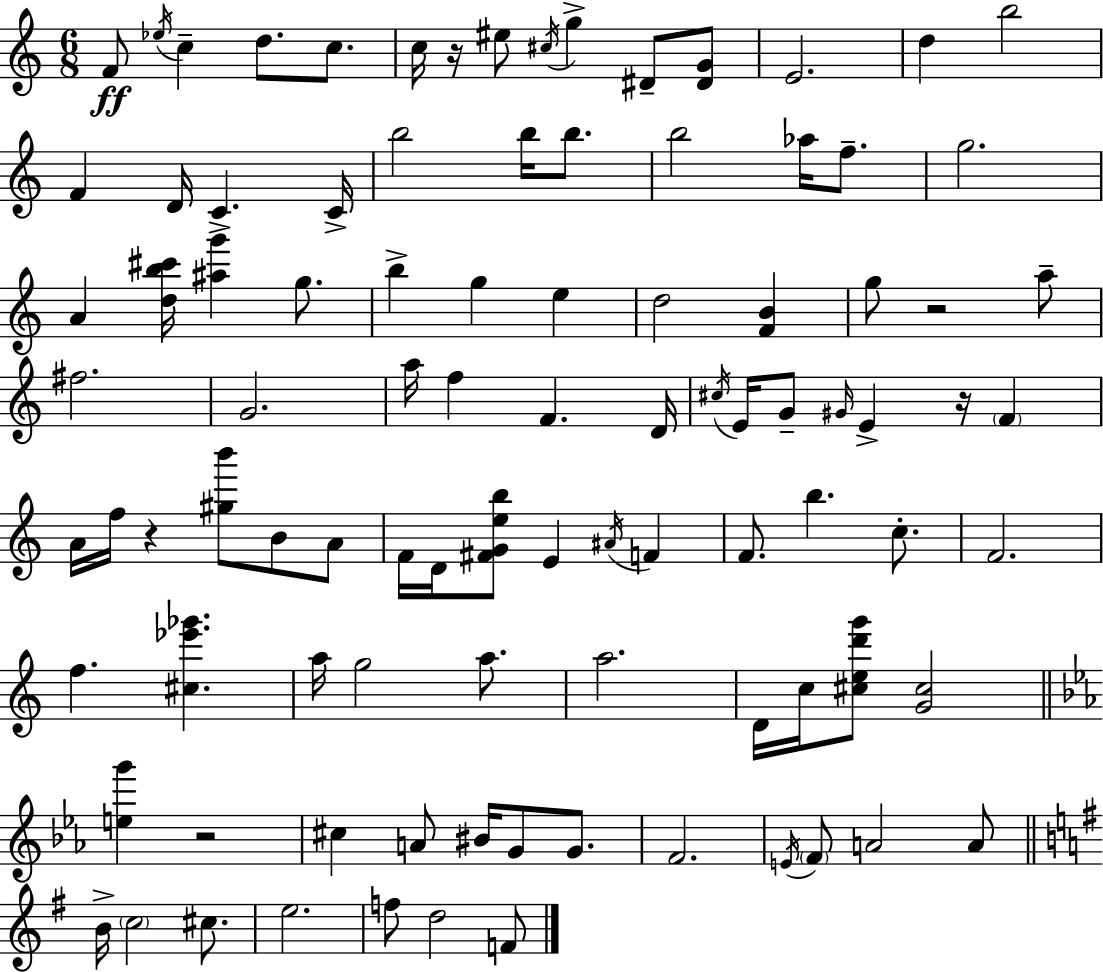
F4/e {Eb5/s} C5/q D5/e. C5/e. C5/s R/s E#5/e {C#5/s} G5/q D#4/e [D#4,G4]/e E4/h. D5/q B5/h F4/q D4/s C4/q. C4/s B5/h B5/s B5/e. B5/h Ab5/s F5/e. G5/h. A4/q [D5,B5,C#6]/s [A#5,G6]/q G5/e. B5/q G5/q E5/q D5/h [F4,B4]/q G5/e R/h A5/e F#5/h. G4/h. A5/s F5/q F4/q. D4/s {C#5/s} E4/s G4/e {G#4/s} E4/q R/s F4/q A4/s F5/s R/q [G#5,B6]/e B4/e A4/e F4/s D4/s [F#4,G4,E5,B5]/e E4/q {A#4/s} F4/q F4/e. B5/q. C5/e. F4/h. F5/q. [C#5,Eb6,Gb6]/q. A5/s G5/h A5/e. A5/h. D4/s C5/s [C#5,E5,D6,G6]/e [G4,C#5]/h [E5,G6]/q R/h C#5/q A4/e B#4/s G4/e G4/e. F4/h. {E4/s} F4/e A4/h A4/e B4/s C5/h C#5/e. E5/h. F5/e D5/h F4/e